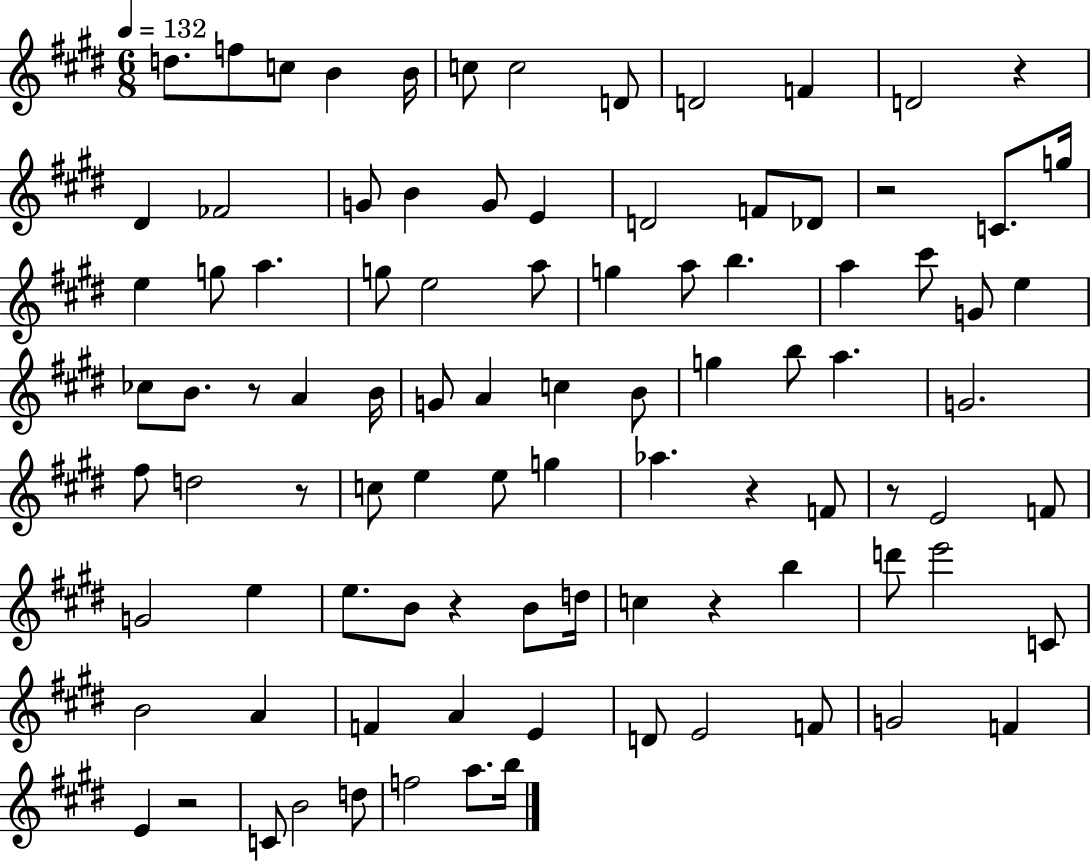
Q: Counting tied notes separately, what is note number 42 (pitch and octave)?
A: C5